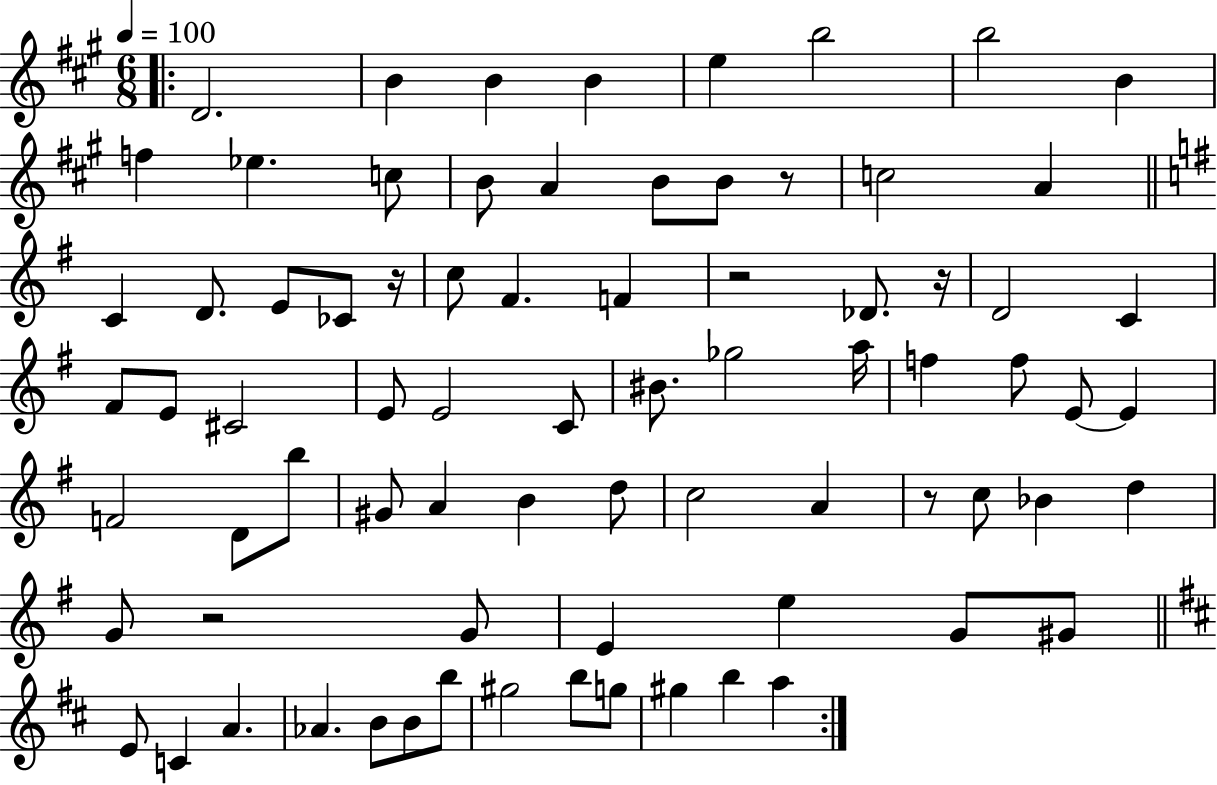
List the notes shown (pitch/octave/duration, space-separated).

D4/h. B4/q B4/q B4/q E5/q B5/h B5/h B4/q F5/q Eb5/q. C5/e B4/e A4/q B4/e B4/e R/e C5/h A4/q C4/q D4/e. E4/e Cb4/e R/s C5/e F#4/q. F4/q R/h Db4/e. R/s D4/h C4/q F#4/e E4/e C#4/h E4/e E4/h C4/e B#4/e. Gb5/h A5/s F5/q F5/e E4/e E4/q F4/h D4/e B5/e G#4/e A4/q B4/q D5/e C5/h A4/q R/e C5/e Bb4/q D5/q G4/e R/h G4/e E4/q E5/q G4/e G#4/e E4/e C4/q A4/q. Ab4/q. B4/e B4/e B5/e G#5/h B5/e G5/e G#5/q B5/q A5/q